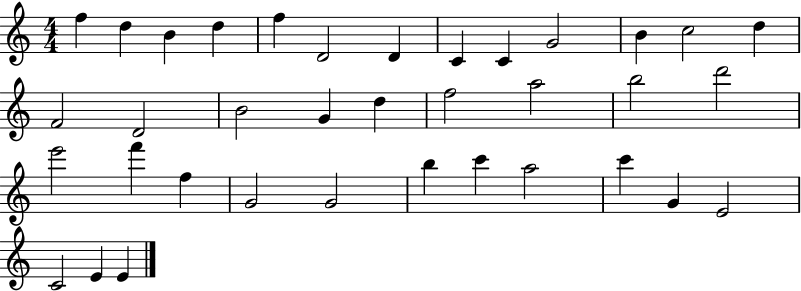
F5/q D5/q B4/q D5/q F5/q D4/h D4/q C4/q C4/q G4/h B4/q C5/h D5/q F4/h D4/h B4/h G4/q D5/q F5/h A5/h B5/h D6/h E6/h F6/q F5/q G4/h G4/h B5/q C6/q A5/h C6/q G4/q E4/h C4/h E4/q E4/q